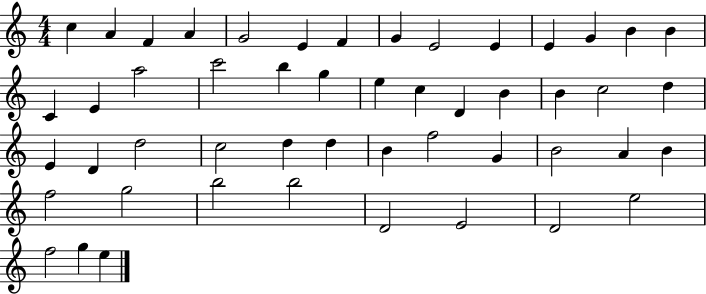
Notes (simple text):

C5/q A4/q F4/q A4/q G4/h E4/q F4/q G4/q E4/h E4/q E4/q G4/q B4/q B4/q C4/q E4/q A5/h C6/h B5/q G5/q E5/q C5/q D4/q B4/q B4/q C5/h D5/q E4/q D4/q D5/h C5/h D5/q D5/q B4/q F5/h G4/q B4/h A4/q B4/q F5/h G5/h B5/h B5/h D4/h E4/h D4/h E5/h F5/h G5/q E5/q